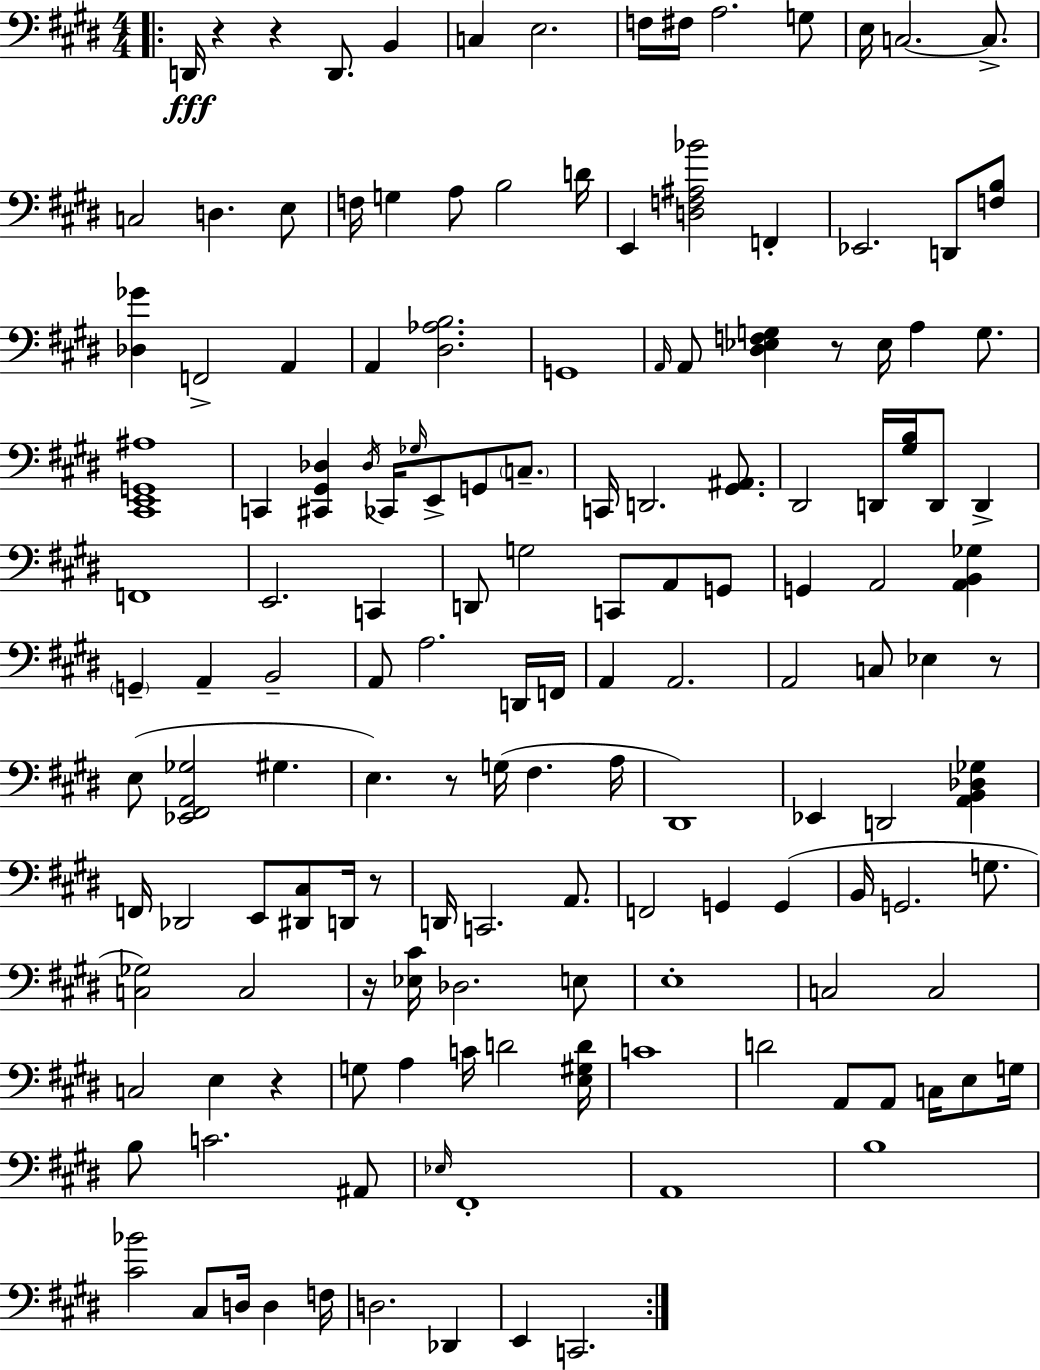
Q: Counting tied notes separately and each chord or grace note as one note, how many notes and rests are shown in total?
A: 149